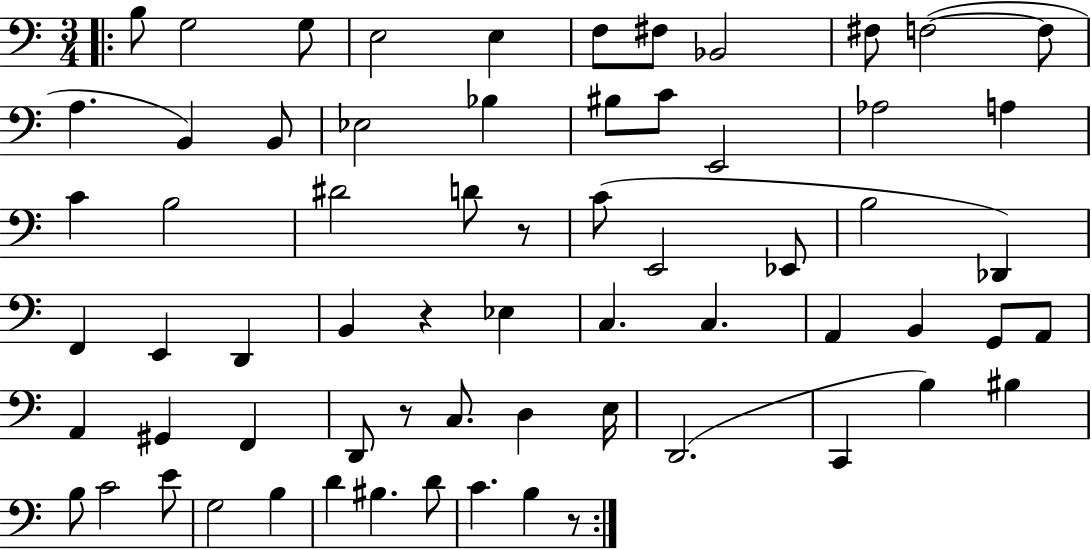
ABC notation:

X:1
T:
M:3/4
L:1/8
K:C clef=bass
|: B, G,4 G, | E,4 E,2 | F, ^F, _B,,4 | ^F, (=F,4- =F, |
A,3 B,,2) B,, | _E,4 _B,2 | ^B, C E,,4 | _A,4 =A,2 |
C2 B,4 | ^D4 =D z | (C E,,4 _E,, | B,4 _D,,2) |
F,,2 E,,2 D,,2 | B,,2 z2 _E,2 | C,3 C,3 | A,,2 B,,2 G,, A,, |
A,,2 ^G,,2 F,,2 | D,, z C,3/2 D,2 E,/2 | (D,,6 | C,,2 B,2) ^B,2 |
B, C4 E | G,4 B,2 | D2 ^B,3 D | C3 B,2 z :|